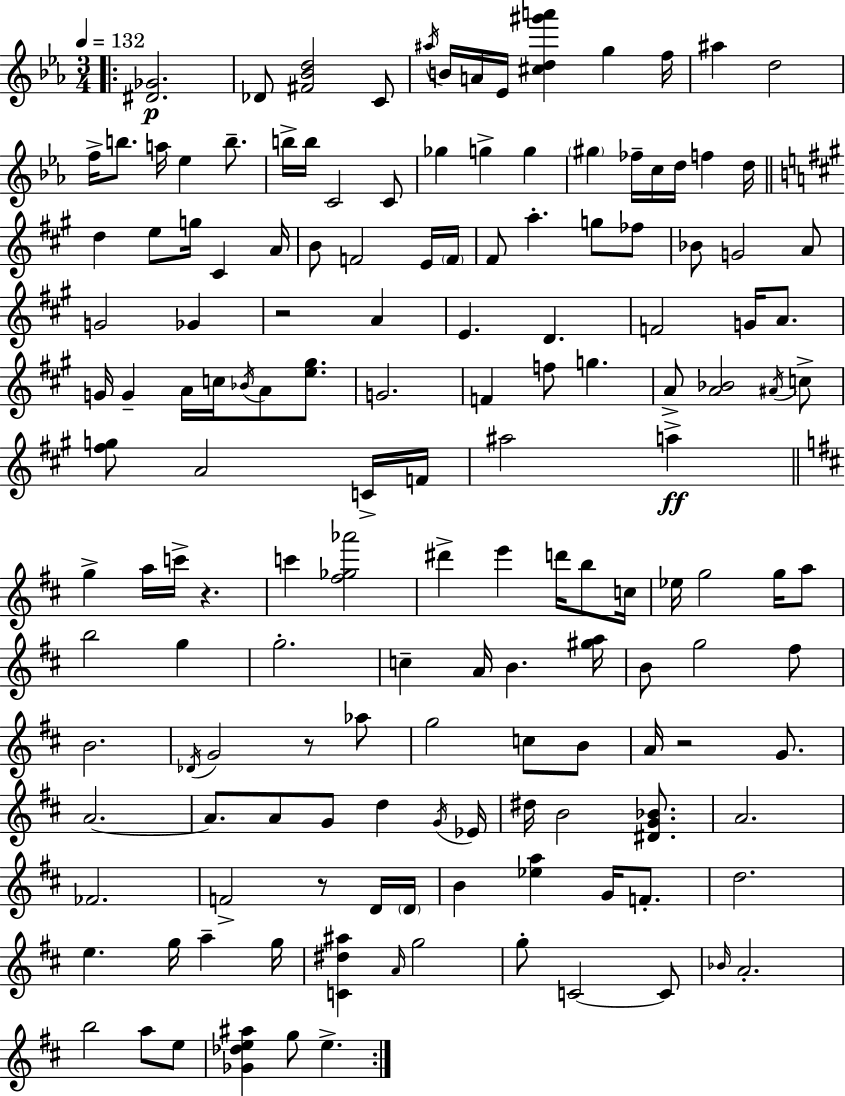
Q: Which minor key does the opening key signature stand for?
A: C minor